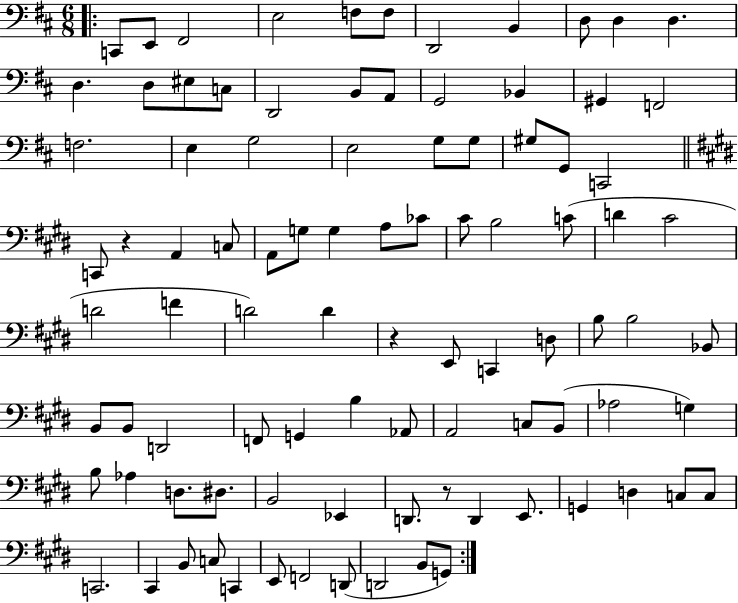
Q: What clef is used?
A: bass